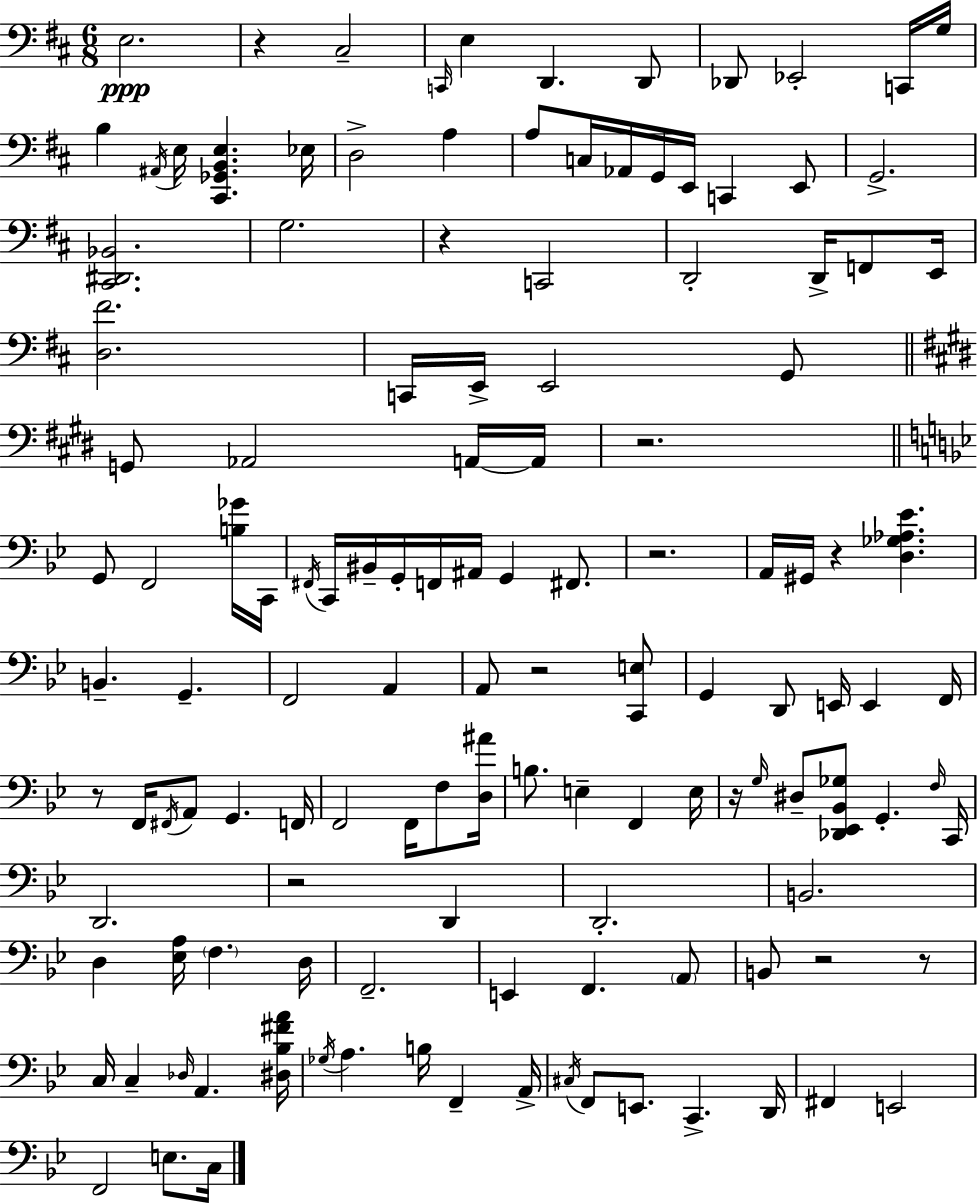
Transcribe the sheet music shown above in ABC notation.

X:1
T:
M:6/8
L:1/8
K:D clef=bass
!ppp!E,6 | z2 !tenuto!C,4 | {=C,,/2} E,2 D,,3 D,, | _D,, ._E,,4 =C,,/2 G,/2 |
B,2 {/^A,,/2} E,/2 [C,,_G,,B,,E,]3 _E,/2 | !accent!D,4 A,2 | A, =C,/2 _A,,/2 G,,/2 E,,/2 =C,,2 E,, | !accent!G,,6 |
[C,,^D,,_B,,]6 | G,6 | z2 =C,,4 | .D,,4 !accent!D,,/2 =F,, E,,/2 |
[D,F]6 | =C,,/2 !accent!E,,/2 E,,4 G,, ||
K:E clef=bass
=G,, _A,,4 =A,,/2- =A,,/2 | z6 ||
K:Gm clef=bass
G,, F,,4 [=B,_G]/2 C,,/2 | {/^F,,/2} C,,/2 !tenuto!^B,,/2 .G,,/2 =F,,/2 ^A,,/2 G,,2 ^F,,3/2 | z6 | A,,/2 ^G,,/2 z2 [D,_G,_A,E]3 |
!tenuto!=B,,3 !tenuto!G,,3 | F,,4 A,,2 | A,, z4 [C,,=E,] | G,,2 D,, =E,,/2 =E,,2 F,,/2 |
z F,,/2 {/^F,,/2} A,, G,,3 =F,,/2 | F,,4 F,,/2 F, [D,^A]/2 | =B,3/2 !tenuto!=E,2 F,,2 =E,/2 | z/2 {G,/2} !tenuto!^D, [_D,,E,,B,,_G,] .=G,,3 {F,/2} C,,/2 |
D,,6 | z4 D,,2 | .D,,6 | =B,,6 |
D,2 [E,A,]/2 F,3 D,/2 | !tenuto!F,,6 | =E,,2 F,,3 A,, | =B,, z4 z |
C,/2 !tenuto!C,2 {_D,/2} A,,3 [^D,B,^FA]/2 | {/_G,/2} A,3 =B,/2 !tenuto!F,,2 !accent!A,,/2 | {/^C,/2} F,, =E,,3/2 !accent!=C,,3 D,,/2 | ^F,,2 =E,,4 |
F,,4 =E,3/2 C,/2 |]